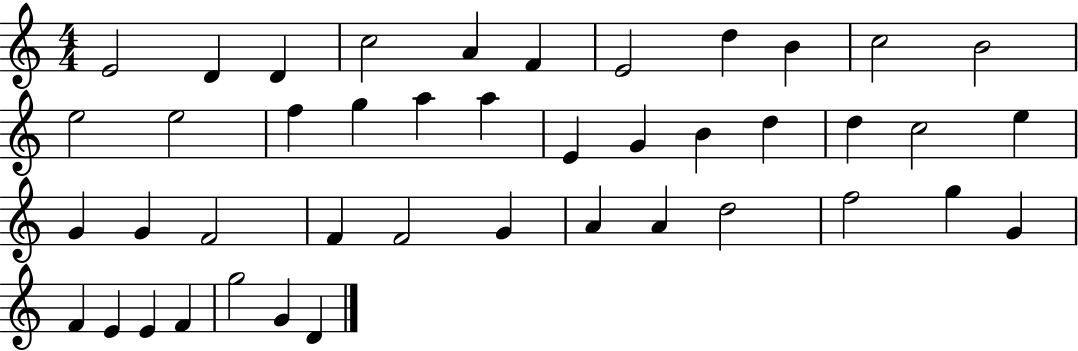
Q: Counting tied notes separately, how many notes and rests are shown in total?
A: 43